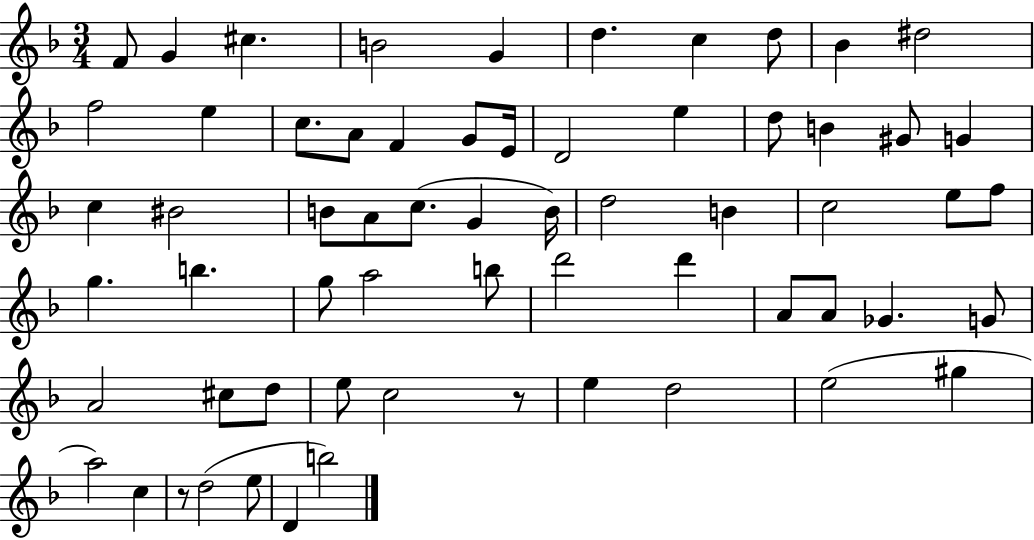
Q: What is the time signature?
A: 3/4